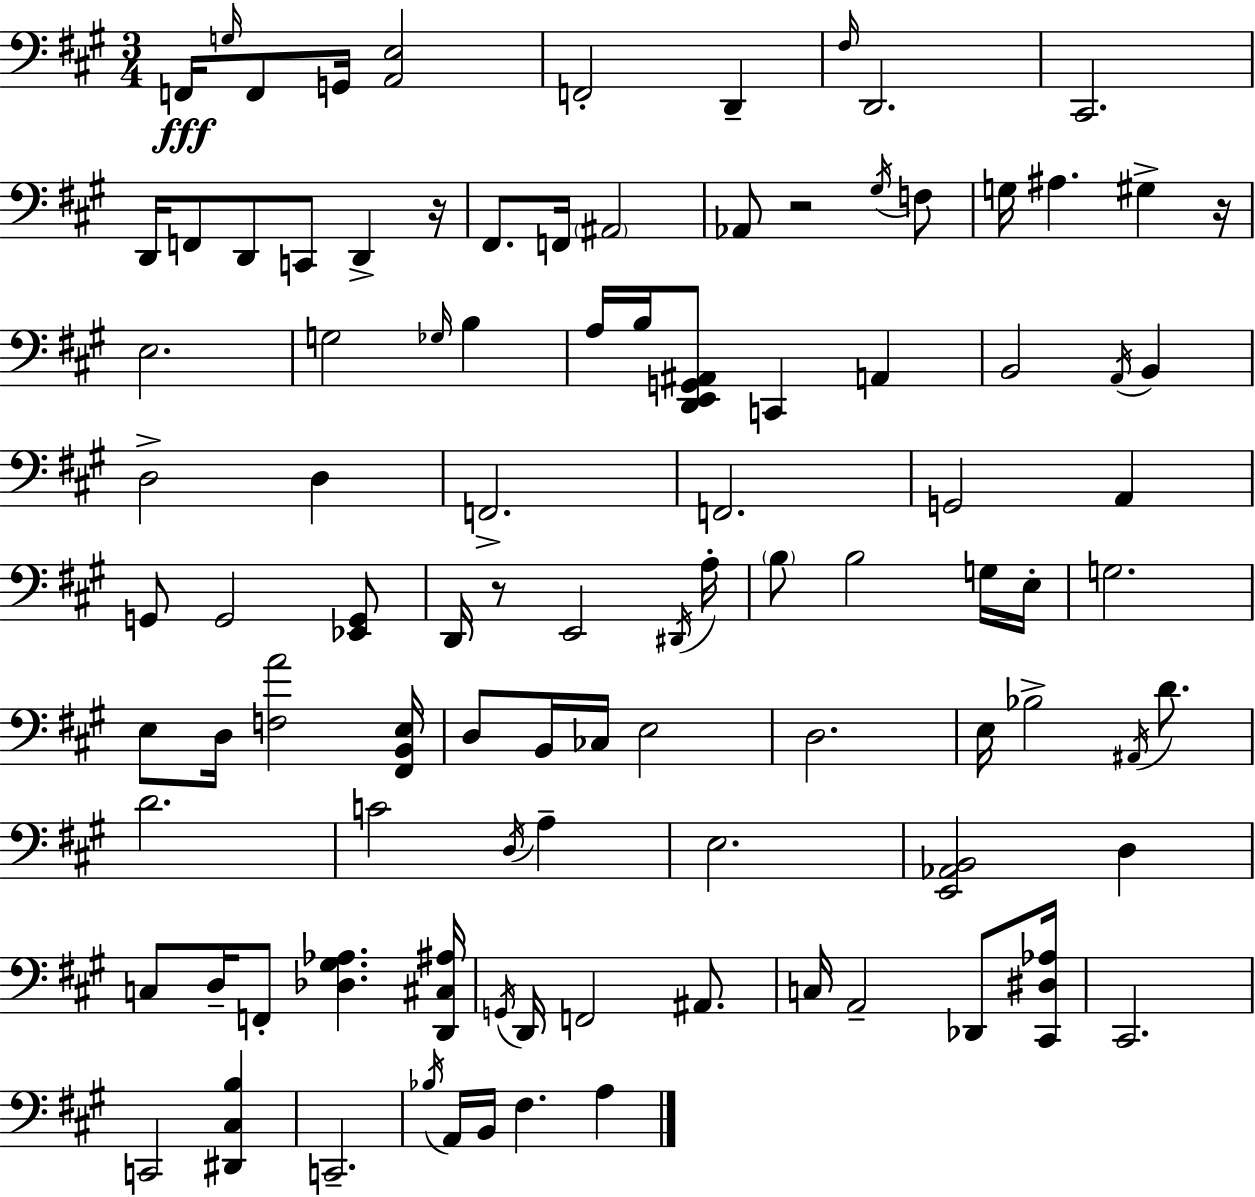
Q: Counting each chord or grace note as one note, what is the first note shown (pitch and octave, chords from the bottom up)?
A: F2